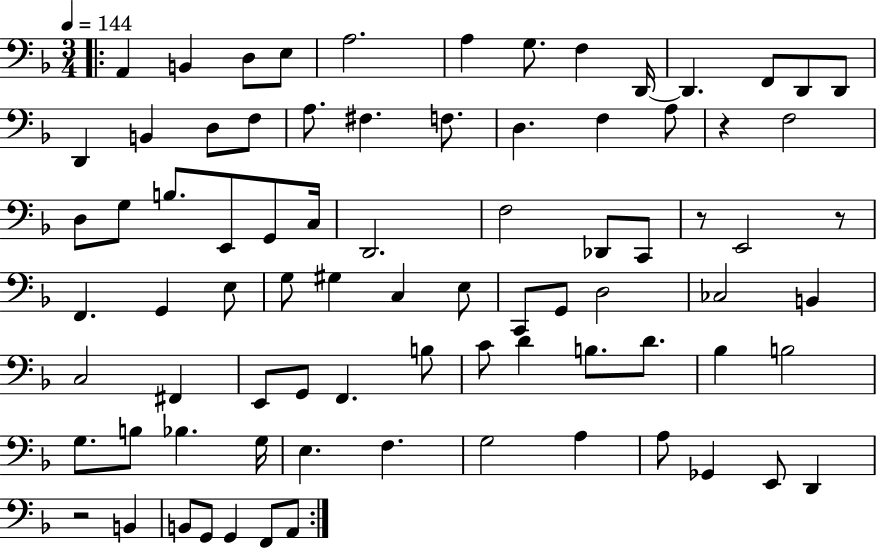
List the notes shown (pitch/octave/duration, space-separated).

A2/q B2/q D3/e E3/e A3/h. A3/q G3/e. F3/q D2/s D2/q. F2/e D2/e D2/e D2/q B2/q D3/e F3/e A3/e. F#3/q. F3/e. D3/q. F3/q A3/e R/q F3/h D3/e G3/e B3/e. E2/e G2/e C3/s D2/h. F3/h Db2/e C2/e R/e E2/h R/e F2/q. G2/q E3/e G3/e G#3/q C3/q E3/e C2/e G2/e D3/h Cb3/h B2/q C3/h F#2/q E2/e G2/e F2/q. B3/e C4/e D4/q B3/e. D4/e. Bb3/q B3/h G3/e. B3/e Bb3/q. G3/s E3/q. F3/q. G3/h A3/q A3/e Gb2/q E2/e D2/q R/h B2/q B2/e G2/e G2/q F2/e A2/e